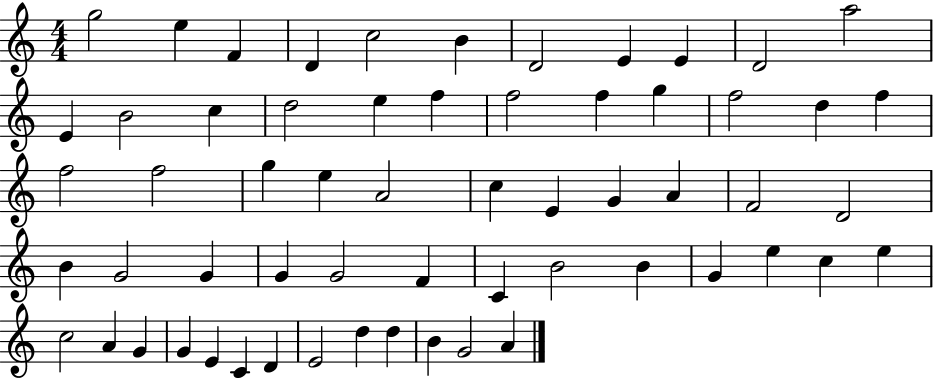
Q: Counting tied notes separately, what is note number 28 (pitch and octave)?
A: A4